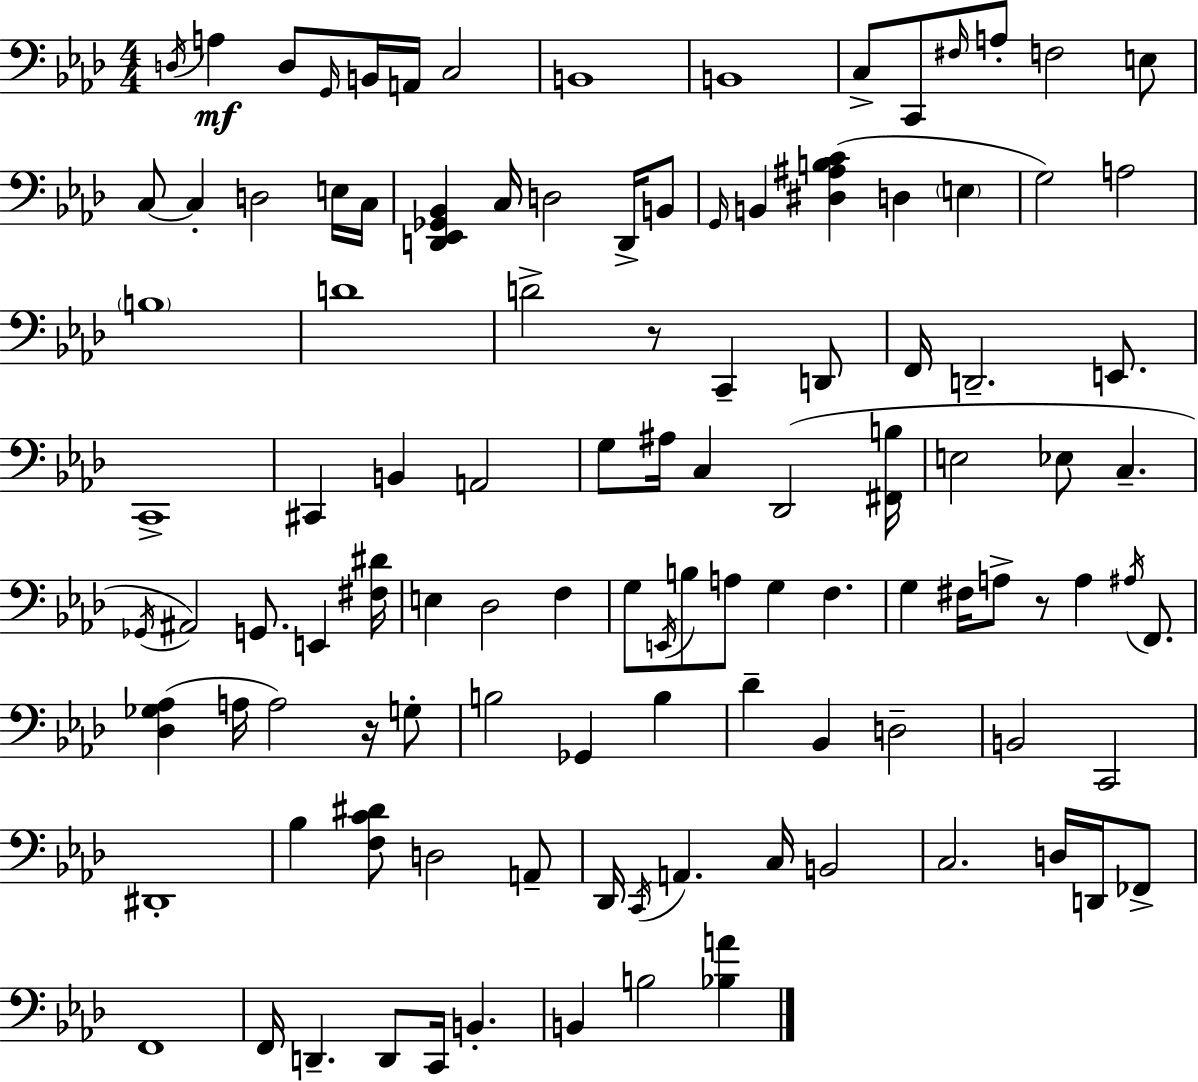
{D3/s} A3/q D3/e {G2/s} B2/s A2/s C3/h B2/w B2/w C3/e C2/e {F#3/s} A3/e F3/h E3/e C3/e C3/q D3/h E3/s C3/s [D2,Eb2,Gb2,Bb2]/q C3/s D3/h D2/s B2/e {G2/s} B2/q [D#3,A#3,B3,C4]/q D3/q E3/q G3/h A3/h B3/w D4/w D4/h R/e C2/q D2/e F2/s D2/h. E2/e. C2/w C#2/q B2/q A2/h G3/e A#3/s C3/q Db2/h [F#2,B3]/s E3/h Eb3/e C3/q. {Gb2/s} A#2/h G2/e. E2/q [F#3,D#4]/s E3/q Db3/h F3/q G3/e {E2/s} B3/e A3/e G3/q F3/q. G3/q F#3/s A3/e R/e A3/q {A#3/s} F2/e. [Db3,Gb3,Ab3]/q A3/s A3/h R/s G3/e B3/h Gb2/q B3/q Db4/q Bb2/q D3/h B2/h C2/h D#2/w Bb3/q [F3,C4,D#4]/e D3/h A2/e Db2/s {C2/s} A2/q. C3/s B2/h C3/h. D3/s D2/s Fb2/e F2/w F2/s D2/q. D2/e C2/s B2/q. B2/q B3/h [Bb3,A4]/q